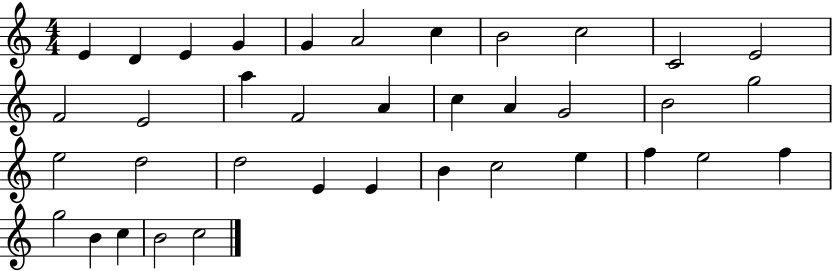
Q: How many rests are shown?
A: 0